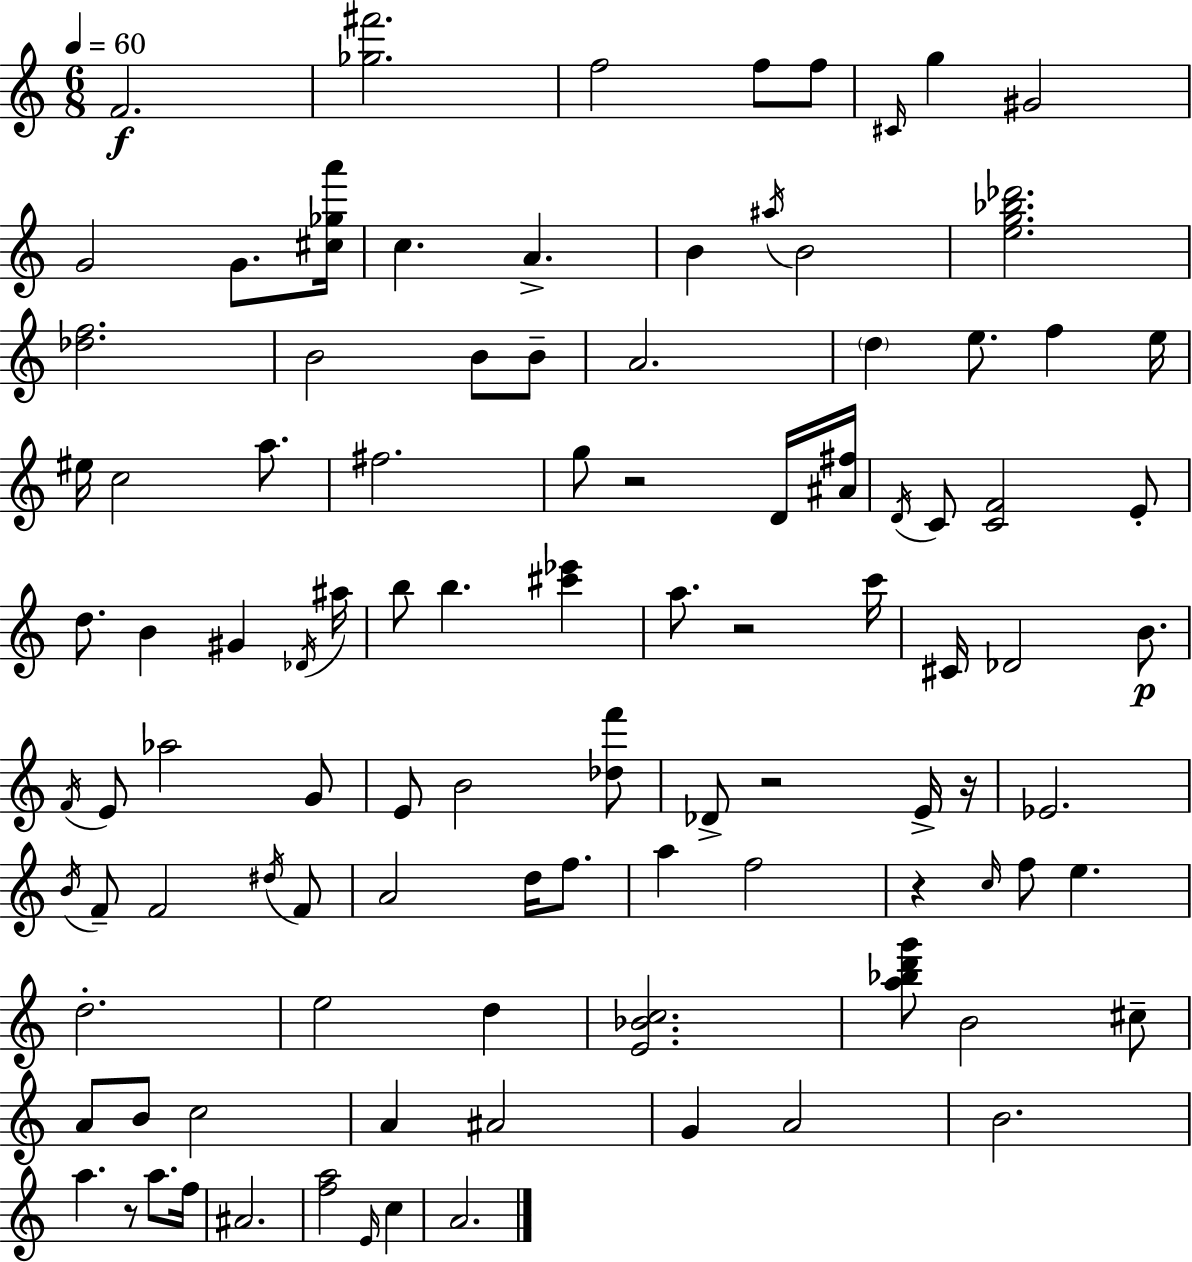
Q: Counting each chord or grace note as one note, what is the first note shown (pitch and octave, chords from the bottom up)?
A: F4